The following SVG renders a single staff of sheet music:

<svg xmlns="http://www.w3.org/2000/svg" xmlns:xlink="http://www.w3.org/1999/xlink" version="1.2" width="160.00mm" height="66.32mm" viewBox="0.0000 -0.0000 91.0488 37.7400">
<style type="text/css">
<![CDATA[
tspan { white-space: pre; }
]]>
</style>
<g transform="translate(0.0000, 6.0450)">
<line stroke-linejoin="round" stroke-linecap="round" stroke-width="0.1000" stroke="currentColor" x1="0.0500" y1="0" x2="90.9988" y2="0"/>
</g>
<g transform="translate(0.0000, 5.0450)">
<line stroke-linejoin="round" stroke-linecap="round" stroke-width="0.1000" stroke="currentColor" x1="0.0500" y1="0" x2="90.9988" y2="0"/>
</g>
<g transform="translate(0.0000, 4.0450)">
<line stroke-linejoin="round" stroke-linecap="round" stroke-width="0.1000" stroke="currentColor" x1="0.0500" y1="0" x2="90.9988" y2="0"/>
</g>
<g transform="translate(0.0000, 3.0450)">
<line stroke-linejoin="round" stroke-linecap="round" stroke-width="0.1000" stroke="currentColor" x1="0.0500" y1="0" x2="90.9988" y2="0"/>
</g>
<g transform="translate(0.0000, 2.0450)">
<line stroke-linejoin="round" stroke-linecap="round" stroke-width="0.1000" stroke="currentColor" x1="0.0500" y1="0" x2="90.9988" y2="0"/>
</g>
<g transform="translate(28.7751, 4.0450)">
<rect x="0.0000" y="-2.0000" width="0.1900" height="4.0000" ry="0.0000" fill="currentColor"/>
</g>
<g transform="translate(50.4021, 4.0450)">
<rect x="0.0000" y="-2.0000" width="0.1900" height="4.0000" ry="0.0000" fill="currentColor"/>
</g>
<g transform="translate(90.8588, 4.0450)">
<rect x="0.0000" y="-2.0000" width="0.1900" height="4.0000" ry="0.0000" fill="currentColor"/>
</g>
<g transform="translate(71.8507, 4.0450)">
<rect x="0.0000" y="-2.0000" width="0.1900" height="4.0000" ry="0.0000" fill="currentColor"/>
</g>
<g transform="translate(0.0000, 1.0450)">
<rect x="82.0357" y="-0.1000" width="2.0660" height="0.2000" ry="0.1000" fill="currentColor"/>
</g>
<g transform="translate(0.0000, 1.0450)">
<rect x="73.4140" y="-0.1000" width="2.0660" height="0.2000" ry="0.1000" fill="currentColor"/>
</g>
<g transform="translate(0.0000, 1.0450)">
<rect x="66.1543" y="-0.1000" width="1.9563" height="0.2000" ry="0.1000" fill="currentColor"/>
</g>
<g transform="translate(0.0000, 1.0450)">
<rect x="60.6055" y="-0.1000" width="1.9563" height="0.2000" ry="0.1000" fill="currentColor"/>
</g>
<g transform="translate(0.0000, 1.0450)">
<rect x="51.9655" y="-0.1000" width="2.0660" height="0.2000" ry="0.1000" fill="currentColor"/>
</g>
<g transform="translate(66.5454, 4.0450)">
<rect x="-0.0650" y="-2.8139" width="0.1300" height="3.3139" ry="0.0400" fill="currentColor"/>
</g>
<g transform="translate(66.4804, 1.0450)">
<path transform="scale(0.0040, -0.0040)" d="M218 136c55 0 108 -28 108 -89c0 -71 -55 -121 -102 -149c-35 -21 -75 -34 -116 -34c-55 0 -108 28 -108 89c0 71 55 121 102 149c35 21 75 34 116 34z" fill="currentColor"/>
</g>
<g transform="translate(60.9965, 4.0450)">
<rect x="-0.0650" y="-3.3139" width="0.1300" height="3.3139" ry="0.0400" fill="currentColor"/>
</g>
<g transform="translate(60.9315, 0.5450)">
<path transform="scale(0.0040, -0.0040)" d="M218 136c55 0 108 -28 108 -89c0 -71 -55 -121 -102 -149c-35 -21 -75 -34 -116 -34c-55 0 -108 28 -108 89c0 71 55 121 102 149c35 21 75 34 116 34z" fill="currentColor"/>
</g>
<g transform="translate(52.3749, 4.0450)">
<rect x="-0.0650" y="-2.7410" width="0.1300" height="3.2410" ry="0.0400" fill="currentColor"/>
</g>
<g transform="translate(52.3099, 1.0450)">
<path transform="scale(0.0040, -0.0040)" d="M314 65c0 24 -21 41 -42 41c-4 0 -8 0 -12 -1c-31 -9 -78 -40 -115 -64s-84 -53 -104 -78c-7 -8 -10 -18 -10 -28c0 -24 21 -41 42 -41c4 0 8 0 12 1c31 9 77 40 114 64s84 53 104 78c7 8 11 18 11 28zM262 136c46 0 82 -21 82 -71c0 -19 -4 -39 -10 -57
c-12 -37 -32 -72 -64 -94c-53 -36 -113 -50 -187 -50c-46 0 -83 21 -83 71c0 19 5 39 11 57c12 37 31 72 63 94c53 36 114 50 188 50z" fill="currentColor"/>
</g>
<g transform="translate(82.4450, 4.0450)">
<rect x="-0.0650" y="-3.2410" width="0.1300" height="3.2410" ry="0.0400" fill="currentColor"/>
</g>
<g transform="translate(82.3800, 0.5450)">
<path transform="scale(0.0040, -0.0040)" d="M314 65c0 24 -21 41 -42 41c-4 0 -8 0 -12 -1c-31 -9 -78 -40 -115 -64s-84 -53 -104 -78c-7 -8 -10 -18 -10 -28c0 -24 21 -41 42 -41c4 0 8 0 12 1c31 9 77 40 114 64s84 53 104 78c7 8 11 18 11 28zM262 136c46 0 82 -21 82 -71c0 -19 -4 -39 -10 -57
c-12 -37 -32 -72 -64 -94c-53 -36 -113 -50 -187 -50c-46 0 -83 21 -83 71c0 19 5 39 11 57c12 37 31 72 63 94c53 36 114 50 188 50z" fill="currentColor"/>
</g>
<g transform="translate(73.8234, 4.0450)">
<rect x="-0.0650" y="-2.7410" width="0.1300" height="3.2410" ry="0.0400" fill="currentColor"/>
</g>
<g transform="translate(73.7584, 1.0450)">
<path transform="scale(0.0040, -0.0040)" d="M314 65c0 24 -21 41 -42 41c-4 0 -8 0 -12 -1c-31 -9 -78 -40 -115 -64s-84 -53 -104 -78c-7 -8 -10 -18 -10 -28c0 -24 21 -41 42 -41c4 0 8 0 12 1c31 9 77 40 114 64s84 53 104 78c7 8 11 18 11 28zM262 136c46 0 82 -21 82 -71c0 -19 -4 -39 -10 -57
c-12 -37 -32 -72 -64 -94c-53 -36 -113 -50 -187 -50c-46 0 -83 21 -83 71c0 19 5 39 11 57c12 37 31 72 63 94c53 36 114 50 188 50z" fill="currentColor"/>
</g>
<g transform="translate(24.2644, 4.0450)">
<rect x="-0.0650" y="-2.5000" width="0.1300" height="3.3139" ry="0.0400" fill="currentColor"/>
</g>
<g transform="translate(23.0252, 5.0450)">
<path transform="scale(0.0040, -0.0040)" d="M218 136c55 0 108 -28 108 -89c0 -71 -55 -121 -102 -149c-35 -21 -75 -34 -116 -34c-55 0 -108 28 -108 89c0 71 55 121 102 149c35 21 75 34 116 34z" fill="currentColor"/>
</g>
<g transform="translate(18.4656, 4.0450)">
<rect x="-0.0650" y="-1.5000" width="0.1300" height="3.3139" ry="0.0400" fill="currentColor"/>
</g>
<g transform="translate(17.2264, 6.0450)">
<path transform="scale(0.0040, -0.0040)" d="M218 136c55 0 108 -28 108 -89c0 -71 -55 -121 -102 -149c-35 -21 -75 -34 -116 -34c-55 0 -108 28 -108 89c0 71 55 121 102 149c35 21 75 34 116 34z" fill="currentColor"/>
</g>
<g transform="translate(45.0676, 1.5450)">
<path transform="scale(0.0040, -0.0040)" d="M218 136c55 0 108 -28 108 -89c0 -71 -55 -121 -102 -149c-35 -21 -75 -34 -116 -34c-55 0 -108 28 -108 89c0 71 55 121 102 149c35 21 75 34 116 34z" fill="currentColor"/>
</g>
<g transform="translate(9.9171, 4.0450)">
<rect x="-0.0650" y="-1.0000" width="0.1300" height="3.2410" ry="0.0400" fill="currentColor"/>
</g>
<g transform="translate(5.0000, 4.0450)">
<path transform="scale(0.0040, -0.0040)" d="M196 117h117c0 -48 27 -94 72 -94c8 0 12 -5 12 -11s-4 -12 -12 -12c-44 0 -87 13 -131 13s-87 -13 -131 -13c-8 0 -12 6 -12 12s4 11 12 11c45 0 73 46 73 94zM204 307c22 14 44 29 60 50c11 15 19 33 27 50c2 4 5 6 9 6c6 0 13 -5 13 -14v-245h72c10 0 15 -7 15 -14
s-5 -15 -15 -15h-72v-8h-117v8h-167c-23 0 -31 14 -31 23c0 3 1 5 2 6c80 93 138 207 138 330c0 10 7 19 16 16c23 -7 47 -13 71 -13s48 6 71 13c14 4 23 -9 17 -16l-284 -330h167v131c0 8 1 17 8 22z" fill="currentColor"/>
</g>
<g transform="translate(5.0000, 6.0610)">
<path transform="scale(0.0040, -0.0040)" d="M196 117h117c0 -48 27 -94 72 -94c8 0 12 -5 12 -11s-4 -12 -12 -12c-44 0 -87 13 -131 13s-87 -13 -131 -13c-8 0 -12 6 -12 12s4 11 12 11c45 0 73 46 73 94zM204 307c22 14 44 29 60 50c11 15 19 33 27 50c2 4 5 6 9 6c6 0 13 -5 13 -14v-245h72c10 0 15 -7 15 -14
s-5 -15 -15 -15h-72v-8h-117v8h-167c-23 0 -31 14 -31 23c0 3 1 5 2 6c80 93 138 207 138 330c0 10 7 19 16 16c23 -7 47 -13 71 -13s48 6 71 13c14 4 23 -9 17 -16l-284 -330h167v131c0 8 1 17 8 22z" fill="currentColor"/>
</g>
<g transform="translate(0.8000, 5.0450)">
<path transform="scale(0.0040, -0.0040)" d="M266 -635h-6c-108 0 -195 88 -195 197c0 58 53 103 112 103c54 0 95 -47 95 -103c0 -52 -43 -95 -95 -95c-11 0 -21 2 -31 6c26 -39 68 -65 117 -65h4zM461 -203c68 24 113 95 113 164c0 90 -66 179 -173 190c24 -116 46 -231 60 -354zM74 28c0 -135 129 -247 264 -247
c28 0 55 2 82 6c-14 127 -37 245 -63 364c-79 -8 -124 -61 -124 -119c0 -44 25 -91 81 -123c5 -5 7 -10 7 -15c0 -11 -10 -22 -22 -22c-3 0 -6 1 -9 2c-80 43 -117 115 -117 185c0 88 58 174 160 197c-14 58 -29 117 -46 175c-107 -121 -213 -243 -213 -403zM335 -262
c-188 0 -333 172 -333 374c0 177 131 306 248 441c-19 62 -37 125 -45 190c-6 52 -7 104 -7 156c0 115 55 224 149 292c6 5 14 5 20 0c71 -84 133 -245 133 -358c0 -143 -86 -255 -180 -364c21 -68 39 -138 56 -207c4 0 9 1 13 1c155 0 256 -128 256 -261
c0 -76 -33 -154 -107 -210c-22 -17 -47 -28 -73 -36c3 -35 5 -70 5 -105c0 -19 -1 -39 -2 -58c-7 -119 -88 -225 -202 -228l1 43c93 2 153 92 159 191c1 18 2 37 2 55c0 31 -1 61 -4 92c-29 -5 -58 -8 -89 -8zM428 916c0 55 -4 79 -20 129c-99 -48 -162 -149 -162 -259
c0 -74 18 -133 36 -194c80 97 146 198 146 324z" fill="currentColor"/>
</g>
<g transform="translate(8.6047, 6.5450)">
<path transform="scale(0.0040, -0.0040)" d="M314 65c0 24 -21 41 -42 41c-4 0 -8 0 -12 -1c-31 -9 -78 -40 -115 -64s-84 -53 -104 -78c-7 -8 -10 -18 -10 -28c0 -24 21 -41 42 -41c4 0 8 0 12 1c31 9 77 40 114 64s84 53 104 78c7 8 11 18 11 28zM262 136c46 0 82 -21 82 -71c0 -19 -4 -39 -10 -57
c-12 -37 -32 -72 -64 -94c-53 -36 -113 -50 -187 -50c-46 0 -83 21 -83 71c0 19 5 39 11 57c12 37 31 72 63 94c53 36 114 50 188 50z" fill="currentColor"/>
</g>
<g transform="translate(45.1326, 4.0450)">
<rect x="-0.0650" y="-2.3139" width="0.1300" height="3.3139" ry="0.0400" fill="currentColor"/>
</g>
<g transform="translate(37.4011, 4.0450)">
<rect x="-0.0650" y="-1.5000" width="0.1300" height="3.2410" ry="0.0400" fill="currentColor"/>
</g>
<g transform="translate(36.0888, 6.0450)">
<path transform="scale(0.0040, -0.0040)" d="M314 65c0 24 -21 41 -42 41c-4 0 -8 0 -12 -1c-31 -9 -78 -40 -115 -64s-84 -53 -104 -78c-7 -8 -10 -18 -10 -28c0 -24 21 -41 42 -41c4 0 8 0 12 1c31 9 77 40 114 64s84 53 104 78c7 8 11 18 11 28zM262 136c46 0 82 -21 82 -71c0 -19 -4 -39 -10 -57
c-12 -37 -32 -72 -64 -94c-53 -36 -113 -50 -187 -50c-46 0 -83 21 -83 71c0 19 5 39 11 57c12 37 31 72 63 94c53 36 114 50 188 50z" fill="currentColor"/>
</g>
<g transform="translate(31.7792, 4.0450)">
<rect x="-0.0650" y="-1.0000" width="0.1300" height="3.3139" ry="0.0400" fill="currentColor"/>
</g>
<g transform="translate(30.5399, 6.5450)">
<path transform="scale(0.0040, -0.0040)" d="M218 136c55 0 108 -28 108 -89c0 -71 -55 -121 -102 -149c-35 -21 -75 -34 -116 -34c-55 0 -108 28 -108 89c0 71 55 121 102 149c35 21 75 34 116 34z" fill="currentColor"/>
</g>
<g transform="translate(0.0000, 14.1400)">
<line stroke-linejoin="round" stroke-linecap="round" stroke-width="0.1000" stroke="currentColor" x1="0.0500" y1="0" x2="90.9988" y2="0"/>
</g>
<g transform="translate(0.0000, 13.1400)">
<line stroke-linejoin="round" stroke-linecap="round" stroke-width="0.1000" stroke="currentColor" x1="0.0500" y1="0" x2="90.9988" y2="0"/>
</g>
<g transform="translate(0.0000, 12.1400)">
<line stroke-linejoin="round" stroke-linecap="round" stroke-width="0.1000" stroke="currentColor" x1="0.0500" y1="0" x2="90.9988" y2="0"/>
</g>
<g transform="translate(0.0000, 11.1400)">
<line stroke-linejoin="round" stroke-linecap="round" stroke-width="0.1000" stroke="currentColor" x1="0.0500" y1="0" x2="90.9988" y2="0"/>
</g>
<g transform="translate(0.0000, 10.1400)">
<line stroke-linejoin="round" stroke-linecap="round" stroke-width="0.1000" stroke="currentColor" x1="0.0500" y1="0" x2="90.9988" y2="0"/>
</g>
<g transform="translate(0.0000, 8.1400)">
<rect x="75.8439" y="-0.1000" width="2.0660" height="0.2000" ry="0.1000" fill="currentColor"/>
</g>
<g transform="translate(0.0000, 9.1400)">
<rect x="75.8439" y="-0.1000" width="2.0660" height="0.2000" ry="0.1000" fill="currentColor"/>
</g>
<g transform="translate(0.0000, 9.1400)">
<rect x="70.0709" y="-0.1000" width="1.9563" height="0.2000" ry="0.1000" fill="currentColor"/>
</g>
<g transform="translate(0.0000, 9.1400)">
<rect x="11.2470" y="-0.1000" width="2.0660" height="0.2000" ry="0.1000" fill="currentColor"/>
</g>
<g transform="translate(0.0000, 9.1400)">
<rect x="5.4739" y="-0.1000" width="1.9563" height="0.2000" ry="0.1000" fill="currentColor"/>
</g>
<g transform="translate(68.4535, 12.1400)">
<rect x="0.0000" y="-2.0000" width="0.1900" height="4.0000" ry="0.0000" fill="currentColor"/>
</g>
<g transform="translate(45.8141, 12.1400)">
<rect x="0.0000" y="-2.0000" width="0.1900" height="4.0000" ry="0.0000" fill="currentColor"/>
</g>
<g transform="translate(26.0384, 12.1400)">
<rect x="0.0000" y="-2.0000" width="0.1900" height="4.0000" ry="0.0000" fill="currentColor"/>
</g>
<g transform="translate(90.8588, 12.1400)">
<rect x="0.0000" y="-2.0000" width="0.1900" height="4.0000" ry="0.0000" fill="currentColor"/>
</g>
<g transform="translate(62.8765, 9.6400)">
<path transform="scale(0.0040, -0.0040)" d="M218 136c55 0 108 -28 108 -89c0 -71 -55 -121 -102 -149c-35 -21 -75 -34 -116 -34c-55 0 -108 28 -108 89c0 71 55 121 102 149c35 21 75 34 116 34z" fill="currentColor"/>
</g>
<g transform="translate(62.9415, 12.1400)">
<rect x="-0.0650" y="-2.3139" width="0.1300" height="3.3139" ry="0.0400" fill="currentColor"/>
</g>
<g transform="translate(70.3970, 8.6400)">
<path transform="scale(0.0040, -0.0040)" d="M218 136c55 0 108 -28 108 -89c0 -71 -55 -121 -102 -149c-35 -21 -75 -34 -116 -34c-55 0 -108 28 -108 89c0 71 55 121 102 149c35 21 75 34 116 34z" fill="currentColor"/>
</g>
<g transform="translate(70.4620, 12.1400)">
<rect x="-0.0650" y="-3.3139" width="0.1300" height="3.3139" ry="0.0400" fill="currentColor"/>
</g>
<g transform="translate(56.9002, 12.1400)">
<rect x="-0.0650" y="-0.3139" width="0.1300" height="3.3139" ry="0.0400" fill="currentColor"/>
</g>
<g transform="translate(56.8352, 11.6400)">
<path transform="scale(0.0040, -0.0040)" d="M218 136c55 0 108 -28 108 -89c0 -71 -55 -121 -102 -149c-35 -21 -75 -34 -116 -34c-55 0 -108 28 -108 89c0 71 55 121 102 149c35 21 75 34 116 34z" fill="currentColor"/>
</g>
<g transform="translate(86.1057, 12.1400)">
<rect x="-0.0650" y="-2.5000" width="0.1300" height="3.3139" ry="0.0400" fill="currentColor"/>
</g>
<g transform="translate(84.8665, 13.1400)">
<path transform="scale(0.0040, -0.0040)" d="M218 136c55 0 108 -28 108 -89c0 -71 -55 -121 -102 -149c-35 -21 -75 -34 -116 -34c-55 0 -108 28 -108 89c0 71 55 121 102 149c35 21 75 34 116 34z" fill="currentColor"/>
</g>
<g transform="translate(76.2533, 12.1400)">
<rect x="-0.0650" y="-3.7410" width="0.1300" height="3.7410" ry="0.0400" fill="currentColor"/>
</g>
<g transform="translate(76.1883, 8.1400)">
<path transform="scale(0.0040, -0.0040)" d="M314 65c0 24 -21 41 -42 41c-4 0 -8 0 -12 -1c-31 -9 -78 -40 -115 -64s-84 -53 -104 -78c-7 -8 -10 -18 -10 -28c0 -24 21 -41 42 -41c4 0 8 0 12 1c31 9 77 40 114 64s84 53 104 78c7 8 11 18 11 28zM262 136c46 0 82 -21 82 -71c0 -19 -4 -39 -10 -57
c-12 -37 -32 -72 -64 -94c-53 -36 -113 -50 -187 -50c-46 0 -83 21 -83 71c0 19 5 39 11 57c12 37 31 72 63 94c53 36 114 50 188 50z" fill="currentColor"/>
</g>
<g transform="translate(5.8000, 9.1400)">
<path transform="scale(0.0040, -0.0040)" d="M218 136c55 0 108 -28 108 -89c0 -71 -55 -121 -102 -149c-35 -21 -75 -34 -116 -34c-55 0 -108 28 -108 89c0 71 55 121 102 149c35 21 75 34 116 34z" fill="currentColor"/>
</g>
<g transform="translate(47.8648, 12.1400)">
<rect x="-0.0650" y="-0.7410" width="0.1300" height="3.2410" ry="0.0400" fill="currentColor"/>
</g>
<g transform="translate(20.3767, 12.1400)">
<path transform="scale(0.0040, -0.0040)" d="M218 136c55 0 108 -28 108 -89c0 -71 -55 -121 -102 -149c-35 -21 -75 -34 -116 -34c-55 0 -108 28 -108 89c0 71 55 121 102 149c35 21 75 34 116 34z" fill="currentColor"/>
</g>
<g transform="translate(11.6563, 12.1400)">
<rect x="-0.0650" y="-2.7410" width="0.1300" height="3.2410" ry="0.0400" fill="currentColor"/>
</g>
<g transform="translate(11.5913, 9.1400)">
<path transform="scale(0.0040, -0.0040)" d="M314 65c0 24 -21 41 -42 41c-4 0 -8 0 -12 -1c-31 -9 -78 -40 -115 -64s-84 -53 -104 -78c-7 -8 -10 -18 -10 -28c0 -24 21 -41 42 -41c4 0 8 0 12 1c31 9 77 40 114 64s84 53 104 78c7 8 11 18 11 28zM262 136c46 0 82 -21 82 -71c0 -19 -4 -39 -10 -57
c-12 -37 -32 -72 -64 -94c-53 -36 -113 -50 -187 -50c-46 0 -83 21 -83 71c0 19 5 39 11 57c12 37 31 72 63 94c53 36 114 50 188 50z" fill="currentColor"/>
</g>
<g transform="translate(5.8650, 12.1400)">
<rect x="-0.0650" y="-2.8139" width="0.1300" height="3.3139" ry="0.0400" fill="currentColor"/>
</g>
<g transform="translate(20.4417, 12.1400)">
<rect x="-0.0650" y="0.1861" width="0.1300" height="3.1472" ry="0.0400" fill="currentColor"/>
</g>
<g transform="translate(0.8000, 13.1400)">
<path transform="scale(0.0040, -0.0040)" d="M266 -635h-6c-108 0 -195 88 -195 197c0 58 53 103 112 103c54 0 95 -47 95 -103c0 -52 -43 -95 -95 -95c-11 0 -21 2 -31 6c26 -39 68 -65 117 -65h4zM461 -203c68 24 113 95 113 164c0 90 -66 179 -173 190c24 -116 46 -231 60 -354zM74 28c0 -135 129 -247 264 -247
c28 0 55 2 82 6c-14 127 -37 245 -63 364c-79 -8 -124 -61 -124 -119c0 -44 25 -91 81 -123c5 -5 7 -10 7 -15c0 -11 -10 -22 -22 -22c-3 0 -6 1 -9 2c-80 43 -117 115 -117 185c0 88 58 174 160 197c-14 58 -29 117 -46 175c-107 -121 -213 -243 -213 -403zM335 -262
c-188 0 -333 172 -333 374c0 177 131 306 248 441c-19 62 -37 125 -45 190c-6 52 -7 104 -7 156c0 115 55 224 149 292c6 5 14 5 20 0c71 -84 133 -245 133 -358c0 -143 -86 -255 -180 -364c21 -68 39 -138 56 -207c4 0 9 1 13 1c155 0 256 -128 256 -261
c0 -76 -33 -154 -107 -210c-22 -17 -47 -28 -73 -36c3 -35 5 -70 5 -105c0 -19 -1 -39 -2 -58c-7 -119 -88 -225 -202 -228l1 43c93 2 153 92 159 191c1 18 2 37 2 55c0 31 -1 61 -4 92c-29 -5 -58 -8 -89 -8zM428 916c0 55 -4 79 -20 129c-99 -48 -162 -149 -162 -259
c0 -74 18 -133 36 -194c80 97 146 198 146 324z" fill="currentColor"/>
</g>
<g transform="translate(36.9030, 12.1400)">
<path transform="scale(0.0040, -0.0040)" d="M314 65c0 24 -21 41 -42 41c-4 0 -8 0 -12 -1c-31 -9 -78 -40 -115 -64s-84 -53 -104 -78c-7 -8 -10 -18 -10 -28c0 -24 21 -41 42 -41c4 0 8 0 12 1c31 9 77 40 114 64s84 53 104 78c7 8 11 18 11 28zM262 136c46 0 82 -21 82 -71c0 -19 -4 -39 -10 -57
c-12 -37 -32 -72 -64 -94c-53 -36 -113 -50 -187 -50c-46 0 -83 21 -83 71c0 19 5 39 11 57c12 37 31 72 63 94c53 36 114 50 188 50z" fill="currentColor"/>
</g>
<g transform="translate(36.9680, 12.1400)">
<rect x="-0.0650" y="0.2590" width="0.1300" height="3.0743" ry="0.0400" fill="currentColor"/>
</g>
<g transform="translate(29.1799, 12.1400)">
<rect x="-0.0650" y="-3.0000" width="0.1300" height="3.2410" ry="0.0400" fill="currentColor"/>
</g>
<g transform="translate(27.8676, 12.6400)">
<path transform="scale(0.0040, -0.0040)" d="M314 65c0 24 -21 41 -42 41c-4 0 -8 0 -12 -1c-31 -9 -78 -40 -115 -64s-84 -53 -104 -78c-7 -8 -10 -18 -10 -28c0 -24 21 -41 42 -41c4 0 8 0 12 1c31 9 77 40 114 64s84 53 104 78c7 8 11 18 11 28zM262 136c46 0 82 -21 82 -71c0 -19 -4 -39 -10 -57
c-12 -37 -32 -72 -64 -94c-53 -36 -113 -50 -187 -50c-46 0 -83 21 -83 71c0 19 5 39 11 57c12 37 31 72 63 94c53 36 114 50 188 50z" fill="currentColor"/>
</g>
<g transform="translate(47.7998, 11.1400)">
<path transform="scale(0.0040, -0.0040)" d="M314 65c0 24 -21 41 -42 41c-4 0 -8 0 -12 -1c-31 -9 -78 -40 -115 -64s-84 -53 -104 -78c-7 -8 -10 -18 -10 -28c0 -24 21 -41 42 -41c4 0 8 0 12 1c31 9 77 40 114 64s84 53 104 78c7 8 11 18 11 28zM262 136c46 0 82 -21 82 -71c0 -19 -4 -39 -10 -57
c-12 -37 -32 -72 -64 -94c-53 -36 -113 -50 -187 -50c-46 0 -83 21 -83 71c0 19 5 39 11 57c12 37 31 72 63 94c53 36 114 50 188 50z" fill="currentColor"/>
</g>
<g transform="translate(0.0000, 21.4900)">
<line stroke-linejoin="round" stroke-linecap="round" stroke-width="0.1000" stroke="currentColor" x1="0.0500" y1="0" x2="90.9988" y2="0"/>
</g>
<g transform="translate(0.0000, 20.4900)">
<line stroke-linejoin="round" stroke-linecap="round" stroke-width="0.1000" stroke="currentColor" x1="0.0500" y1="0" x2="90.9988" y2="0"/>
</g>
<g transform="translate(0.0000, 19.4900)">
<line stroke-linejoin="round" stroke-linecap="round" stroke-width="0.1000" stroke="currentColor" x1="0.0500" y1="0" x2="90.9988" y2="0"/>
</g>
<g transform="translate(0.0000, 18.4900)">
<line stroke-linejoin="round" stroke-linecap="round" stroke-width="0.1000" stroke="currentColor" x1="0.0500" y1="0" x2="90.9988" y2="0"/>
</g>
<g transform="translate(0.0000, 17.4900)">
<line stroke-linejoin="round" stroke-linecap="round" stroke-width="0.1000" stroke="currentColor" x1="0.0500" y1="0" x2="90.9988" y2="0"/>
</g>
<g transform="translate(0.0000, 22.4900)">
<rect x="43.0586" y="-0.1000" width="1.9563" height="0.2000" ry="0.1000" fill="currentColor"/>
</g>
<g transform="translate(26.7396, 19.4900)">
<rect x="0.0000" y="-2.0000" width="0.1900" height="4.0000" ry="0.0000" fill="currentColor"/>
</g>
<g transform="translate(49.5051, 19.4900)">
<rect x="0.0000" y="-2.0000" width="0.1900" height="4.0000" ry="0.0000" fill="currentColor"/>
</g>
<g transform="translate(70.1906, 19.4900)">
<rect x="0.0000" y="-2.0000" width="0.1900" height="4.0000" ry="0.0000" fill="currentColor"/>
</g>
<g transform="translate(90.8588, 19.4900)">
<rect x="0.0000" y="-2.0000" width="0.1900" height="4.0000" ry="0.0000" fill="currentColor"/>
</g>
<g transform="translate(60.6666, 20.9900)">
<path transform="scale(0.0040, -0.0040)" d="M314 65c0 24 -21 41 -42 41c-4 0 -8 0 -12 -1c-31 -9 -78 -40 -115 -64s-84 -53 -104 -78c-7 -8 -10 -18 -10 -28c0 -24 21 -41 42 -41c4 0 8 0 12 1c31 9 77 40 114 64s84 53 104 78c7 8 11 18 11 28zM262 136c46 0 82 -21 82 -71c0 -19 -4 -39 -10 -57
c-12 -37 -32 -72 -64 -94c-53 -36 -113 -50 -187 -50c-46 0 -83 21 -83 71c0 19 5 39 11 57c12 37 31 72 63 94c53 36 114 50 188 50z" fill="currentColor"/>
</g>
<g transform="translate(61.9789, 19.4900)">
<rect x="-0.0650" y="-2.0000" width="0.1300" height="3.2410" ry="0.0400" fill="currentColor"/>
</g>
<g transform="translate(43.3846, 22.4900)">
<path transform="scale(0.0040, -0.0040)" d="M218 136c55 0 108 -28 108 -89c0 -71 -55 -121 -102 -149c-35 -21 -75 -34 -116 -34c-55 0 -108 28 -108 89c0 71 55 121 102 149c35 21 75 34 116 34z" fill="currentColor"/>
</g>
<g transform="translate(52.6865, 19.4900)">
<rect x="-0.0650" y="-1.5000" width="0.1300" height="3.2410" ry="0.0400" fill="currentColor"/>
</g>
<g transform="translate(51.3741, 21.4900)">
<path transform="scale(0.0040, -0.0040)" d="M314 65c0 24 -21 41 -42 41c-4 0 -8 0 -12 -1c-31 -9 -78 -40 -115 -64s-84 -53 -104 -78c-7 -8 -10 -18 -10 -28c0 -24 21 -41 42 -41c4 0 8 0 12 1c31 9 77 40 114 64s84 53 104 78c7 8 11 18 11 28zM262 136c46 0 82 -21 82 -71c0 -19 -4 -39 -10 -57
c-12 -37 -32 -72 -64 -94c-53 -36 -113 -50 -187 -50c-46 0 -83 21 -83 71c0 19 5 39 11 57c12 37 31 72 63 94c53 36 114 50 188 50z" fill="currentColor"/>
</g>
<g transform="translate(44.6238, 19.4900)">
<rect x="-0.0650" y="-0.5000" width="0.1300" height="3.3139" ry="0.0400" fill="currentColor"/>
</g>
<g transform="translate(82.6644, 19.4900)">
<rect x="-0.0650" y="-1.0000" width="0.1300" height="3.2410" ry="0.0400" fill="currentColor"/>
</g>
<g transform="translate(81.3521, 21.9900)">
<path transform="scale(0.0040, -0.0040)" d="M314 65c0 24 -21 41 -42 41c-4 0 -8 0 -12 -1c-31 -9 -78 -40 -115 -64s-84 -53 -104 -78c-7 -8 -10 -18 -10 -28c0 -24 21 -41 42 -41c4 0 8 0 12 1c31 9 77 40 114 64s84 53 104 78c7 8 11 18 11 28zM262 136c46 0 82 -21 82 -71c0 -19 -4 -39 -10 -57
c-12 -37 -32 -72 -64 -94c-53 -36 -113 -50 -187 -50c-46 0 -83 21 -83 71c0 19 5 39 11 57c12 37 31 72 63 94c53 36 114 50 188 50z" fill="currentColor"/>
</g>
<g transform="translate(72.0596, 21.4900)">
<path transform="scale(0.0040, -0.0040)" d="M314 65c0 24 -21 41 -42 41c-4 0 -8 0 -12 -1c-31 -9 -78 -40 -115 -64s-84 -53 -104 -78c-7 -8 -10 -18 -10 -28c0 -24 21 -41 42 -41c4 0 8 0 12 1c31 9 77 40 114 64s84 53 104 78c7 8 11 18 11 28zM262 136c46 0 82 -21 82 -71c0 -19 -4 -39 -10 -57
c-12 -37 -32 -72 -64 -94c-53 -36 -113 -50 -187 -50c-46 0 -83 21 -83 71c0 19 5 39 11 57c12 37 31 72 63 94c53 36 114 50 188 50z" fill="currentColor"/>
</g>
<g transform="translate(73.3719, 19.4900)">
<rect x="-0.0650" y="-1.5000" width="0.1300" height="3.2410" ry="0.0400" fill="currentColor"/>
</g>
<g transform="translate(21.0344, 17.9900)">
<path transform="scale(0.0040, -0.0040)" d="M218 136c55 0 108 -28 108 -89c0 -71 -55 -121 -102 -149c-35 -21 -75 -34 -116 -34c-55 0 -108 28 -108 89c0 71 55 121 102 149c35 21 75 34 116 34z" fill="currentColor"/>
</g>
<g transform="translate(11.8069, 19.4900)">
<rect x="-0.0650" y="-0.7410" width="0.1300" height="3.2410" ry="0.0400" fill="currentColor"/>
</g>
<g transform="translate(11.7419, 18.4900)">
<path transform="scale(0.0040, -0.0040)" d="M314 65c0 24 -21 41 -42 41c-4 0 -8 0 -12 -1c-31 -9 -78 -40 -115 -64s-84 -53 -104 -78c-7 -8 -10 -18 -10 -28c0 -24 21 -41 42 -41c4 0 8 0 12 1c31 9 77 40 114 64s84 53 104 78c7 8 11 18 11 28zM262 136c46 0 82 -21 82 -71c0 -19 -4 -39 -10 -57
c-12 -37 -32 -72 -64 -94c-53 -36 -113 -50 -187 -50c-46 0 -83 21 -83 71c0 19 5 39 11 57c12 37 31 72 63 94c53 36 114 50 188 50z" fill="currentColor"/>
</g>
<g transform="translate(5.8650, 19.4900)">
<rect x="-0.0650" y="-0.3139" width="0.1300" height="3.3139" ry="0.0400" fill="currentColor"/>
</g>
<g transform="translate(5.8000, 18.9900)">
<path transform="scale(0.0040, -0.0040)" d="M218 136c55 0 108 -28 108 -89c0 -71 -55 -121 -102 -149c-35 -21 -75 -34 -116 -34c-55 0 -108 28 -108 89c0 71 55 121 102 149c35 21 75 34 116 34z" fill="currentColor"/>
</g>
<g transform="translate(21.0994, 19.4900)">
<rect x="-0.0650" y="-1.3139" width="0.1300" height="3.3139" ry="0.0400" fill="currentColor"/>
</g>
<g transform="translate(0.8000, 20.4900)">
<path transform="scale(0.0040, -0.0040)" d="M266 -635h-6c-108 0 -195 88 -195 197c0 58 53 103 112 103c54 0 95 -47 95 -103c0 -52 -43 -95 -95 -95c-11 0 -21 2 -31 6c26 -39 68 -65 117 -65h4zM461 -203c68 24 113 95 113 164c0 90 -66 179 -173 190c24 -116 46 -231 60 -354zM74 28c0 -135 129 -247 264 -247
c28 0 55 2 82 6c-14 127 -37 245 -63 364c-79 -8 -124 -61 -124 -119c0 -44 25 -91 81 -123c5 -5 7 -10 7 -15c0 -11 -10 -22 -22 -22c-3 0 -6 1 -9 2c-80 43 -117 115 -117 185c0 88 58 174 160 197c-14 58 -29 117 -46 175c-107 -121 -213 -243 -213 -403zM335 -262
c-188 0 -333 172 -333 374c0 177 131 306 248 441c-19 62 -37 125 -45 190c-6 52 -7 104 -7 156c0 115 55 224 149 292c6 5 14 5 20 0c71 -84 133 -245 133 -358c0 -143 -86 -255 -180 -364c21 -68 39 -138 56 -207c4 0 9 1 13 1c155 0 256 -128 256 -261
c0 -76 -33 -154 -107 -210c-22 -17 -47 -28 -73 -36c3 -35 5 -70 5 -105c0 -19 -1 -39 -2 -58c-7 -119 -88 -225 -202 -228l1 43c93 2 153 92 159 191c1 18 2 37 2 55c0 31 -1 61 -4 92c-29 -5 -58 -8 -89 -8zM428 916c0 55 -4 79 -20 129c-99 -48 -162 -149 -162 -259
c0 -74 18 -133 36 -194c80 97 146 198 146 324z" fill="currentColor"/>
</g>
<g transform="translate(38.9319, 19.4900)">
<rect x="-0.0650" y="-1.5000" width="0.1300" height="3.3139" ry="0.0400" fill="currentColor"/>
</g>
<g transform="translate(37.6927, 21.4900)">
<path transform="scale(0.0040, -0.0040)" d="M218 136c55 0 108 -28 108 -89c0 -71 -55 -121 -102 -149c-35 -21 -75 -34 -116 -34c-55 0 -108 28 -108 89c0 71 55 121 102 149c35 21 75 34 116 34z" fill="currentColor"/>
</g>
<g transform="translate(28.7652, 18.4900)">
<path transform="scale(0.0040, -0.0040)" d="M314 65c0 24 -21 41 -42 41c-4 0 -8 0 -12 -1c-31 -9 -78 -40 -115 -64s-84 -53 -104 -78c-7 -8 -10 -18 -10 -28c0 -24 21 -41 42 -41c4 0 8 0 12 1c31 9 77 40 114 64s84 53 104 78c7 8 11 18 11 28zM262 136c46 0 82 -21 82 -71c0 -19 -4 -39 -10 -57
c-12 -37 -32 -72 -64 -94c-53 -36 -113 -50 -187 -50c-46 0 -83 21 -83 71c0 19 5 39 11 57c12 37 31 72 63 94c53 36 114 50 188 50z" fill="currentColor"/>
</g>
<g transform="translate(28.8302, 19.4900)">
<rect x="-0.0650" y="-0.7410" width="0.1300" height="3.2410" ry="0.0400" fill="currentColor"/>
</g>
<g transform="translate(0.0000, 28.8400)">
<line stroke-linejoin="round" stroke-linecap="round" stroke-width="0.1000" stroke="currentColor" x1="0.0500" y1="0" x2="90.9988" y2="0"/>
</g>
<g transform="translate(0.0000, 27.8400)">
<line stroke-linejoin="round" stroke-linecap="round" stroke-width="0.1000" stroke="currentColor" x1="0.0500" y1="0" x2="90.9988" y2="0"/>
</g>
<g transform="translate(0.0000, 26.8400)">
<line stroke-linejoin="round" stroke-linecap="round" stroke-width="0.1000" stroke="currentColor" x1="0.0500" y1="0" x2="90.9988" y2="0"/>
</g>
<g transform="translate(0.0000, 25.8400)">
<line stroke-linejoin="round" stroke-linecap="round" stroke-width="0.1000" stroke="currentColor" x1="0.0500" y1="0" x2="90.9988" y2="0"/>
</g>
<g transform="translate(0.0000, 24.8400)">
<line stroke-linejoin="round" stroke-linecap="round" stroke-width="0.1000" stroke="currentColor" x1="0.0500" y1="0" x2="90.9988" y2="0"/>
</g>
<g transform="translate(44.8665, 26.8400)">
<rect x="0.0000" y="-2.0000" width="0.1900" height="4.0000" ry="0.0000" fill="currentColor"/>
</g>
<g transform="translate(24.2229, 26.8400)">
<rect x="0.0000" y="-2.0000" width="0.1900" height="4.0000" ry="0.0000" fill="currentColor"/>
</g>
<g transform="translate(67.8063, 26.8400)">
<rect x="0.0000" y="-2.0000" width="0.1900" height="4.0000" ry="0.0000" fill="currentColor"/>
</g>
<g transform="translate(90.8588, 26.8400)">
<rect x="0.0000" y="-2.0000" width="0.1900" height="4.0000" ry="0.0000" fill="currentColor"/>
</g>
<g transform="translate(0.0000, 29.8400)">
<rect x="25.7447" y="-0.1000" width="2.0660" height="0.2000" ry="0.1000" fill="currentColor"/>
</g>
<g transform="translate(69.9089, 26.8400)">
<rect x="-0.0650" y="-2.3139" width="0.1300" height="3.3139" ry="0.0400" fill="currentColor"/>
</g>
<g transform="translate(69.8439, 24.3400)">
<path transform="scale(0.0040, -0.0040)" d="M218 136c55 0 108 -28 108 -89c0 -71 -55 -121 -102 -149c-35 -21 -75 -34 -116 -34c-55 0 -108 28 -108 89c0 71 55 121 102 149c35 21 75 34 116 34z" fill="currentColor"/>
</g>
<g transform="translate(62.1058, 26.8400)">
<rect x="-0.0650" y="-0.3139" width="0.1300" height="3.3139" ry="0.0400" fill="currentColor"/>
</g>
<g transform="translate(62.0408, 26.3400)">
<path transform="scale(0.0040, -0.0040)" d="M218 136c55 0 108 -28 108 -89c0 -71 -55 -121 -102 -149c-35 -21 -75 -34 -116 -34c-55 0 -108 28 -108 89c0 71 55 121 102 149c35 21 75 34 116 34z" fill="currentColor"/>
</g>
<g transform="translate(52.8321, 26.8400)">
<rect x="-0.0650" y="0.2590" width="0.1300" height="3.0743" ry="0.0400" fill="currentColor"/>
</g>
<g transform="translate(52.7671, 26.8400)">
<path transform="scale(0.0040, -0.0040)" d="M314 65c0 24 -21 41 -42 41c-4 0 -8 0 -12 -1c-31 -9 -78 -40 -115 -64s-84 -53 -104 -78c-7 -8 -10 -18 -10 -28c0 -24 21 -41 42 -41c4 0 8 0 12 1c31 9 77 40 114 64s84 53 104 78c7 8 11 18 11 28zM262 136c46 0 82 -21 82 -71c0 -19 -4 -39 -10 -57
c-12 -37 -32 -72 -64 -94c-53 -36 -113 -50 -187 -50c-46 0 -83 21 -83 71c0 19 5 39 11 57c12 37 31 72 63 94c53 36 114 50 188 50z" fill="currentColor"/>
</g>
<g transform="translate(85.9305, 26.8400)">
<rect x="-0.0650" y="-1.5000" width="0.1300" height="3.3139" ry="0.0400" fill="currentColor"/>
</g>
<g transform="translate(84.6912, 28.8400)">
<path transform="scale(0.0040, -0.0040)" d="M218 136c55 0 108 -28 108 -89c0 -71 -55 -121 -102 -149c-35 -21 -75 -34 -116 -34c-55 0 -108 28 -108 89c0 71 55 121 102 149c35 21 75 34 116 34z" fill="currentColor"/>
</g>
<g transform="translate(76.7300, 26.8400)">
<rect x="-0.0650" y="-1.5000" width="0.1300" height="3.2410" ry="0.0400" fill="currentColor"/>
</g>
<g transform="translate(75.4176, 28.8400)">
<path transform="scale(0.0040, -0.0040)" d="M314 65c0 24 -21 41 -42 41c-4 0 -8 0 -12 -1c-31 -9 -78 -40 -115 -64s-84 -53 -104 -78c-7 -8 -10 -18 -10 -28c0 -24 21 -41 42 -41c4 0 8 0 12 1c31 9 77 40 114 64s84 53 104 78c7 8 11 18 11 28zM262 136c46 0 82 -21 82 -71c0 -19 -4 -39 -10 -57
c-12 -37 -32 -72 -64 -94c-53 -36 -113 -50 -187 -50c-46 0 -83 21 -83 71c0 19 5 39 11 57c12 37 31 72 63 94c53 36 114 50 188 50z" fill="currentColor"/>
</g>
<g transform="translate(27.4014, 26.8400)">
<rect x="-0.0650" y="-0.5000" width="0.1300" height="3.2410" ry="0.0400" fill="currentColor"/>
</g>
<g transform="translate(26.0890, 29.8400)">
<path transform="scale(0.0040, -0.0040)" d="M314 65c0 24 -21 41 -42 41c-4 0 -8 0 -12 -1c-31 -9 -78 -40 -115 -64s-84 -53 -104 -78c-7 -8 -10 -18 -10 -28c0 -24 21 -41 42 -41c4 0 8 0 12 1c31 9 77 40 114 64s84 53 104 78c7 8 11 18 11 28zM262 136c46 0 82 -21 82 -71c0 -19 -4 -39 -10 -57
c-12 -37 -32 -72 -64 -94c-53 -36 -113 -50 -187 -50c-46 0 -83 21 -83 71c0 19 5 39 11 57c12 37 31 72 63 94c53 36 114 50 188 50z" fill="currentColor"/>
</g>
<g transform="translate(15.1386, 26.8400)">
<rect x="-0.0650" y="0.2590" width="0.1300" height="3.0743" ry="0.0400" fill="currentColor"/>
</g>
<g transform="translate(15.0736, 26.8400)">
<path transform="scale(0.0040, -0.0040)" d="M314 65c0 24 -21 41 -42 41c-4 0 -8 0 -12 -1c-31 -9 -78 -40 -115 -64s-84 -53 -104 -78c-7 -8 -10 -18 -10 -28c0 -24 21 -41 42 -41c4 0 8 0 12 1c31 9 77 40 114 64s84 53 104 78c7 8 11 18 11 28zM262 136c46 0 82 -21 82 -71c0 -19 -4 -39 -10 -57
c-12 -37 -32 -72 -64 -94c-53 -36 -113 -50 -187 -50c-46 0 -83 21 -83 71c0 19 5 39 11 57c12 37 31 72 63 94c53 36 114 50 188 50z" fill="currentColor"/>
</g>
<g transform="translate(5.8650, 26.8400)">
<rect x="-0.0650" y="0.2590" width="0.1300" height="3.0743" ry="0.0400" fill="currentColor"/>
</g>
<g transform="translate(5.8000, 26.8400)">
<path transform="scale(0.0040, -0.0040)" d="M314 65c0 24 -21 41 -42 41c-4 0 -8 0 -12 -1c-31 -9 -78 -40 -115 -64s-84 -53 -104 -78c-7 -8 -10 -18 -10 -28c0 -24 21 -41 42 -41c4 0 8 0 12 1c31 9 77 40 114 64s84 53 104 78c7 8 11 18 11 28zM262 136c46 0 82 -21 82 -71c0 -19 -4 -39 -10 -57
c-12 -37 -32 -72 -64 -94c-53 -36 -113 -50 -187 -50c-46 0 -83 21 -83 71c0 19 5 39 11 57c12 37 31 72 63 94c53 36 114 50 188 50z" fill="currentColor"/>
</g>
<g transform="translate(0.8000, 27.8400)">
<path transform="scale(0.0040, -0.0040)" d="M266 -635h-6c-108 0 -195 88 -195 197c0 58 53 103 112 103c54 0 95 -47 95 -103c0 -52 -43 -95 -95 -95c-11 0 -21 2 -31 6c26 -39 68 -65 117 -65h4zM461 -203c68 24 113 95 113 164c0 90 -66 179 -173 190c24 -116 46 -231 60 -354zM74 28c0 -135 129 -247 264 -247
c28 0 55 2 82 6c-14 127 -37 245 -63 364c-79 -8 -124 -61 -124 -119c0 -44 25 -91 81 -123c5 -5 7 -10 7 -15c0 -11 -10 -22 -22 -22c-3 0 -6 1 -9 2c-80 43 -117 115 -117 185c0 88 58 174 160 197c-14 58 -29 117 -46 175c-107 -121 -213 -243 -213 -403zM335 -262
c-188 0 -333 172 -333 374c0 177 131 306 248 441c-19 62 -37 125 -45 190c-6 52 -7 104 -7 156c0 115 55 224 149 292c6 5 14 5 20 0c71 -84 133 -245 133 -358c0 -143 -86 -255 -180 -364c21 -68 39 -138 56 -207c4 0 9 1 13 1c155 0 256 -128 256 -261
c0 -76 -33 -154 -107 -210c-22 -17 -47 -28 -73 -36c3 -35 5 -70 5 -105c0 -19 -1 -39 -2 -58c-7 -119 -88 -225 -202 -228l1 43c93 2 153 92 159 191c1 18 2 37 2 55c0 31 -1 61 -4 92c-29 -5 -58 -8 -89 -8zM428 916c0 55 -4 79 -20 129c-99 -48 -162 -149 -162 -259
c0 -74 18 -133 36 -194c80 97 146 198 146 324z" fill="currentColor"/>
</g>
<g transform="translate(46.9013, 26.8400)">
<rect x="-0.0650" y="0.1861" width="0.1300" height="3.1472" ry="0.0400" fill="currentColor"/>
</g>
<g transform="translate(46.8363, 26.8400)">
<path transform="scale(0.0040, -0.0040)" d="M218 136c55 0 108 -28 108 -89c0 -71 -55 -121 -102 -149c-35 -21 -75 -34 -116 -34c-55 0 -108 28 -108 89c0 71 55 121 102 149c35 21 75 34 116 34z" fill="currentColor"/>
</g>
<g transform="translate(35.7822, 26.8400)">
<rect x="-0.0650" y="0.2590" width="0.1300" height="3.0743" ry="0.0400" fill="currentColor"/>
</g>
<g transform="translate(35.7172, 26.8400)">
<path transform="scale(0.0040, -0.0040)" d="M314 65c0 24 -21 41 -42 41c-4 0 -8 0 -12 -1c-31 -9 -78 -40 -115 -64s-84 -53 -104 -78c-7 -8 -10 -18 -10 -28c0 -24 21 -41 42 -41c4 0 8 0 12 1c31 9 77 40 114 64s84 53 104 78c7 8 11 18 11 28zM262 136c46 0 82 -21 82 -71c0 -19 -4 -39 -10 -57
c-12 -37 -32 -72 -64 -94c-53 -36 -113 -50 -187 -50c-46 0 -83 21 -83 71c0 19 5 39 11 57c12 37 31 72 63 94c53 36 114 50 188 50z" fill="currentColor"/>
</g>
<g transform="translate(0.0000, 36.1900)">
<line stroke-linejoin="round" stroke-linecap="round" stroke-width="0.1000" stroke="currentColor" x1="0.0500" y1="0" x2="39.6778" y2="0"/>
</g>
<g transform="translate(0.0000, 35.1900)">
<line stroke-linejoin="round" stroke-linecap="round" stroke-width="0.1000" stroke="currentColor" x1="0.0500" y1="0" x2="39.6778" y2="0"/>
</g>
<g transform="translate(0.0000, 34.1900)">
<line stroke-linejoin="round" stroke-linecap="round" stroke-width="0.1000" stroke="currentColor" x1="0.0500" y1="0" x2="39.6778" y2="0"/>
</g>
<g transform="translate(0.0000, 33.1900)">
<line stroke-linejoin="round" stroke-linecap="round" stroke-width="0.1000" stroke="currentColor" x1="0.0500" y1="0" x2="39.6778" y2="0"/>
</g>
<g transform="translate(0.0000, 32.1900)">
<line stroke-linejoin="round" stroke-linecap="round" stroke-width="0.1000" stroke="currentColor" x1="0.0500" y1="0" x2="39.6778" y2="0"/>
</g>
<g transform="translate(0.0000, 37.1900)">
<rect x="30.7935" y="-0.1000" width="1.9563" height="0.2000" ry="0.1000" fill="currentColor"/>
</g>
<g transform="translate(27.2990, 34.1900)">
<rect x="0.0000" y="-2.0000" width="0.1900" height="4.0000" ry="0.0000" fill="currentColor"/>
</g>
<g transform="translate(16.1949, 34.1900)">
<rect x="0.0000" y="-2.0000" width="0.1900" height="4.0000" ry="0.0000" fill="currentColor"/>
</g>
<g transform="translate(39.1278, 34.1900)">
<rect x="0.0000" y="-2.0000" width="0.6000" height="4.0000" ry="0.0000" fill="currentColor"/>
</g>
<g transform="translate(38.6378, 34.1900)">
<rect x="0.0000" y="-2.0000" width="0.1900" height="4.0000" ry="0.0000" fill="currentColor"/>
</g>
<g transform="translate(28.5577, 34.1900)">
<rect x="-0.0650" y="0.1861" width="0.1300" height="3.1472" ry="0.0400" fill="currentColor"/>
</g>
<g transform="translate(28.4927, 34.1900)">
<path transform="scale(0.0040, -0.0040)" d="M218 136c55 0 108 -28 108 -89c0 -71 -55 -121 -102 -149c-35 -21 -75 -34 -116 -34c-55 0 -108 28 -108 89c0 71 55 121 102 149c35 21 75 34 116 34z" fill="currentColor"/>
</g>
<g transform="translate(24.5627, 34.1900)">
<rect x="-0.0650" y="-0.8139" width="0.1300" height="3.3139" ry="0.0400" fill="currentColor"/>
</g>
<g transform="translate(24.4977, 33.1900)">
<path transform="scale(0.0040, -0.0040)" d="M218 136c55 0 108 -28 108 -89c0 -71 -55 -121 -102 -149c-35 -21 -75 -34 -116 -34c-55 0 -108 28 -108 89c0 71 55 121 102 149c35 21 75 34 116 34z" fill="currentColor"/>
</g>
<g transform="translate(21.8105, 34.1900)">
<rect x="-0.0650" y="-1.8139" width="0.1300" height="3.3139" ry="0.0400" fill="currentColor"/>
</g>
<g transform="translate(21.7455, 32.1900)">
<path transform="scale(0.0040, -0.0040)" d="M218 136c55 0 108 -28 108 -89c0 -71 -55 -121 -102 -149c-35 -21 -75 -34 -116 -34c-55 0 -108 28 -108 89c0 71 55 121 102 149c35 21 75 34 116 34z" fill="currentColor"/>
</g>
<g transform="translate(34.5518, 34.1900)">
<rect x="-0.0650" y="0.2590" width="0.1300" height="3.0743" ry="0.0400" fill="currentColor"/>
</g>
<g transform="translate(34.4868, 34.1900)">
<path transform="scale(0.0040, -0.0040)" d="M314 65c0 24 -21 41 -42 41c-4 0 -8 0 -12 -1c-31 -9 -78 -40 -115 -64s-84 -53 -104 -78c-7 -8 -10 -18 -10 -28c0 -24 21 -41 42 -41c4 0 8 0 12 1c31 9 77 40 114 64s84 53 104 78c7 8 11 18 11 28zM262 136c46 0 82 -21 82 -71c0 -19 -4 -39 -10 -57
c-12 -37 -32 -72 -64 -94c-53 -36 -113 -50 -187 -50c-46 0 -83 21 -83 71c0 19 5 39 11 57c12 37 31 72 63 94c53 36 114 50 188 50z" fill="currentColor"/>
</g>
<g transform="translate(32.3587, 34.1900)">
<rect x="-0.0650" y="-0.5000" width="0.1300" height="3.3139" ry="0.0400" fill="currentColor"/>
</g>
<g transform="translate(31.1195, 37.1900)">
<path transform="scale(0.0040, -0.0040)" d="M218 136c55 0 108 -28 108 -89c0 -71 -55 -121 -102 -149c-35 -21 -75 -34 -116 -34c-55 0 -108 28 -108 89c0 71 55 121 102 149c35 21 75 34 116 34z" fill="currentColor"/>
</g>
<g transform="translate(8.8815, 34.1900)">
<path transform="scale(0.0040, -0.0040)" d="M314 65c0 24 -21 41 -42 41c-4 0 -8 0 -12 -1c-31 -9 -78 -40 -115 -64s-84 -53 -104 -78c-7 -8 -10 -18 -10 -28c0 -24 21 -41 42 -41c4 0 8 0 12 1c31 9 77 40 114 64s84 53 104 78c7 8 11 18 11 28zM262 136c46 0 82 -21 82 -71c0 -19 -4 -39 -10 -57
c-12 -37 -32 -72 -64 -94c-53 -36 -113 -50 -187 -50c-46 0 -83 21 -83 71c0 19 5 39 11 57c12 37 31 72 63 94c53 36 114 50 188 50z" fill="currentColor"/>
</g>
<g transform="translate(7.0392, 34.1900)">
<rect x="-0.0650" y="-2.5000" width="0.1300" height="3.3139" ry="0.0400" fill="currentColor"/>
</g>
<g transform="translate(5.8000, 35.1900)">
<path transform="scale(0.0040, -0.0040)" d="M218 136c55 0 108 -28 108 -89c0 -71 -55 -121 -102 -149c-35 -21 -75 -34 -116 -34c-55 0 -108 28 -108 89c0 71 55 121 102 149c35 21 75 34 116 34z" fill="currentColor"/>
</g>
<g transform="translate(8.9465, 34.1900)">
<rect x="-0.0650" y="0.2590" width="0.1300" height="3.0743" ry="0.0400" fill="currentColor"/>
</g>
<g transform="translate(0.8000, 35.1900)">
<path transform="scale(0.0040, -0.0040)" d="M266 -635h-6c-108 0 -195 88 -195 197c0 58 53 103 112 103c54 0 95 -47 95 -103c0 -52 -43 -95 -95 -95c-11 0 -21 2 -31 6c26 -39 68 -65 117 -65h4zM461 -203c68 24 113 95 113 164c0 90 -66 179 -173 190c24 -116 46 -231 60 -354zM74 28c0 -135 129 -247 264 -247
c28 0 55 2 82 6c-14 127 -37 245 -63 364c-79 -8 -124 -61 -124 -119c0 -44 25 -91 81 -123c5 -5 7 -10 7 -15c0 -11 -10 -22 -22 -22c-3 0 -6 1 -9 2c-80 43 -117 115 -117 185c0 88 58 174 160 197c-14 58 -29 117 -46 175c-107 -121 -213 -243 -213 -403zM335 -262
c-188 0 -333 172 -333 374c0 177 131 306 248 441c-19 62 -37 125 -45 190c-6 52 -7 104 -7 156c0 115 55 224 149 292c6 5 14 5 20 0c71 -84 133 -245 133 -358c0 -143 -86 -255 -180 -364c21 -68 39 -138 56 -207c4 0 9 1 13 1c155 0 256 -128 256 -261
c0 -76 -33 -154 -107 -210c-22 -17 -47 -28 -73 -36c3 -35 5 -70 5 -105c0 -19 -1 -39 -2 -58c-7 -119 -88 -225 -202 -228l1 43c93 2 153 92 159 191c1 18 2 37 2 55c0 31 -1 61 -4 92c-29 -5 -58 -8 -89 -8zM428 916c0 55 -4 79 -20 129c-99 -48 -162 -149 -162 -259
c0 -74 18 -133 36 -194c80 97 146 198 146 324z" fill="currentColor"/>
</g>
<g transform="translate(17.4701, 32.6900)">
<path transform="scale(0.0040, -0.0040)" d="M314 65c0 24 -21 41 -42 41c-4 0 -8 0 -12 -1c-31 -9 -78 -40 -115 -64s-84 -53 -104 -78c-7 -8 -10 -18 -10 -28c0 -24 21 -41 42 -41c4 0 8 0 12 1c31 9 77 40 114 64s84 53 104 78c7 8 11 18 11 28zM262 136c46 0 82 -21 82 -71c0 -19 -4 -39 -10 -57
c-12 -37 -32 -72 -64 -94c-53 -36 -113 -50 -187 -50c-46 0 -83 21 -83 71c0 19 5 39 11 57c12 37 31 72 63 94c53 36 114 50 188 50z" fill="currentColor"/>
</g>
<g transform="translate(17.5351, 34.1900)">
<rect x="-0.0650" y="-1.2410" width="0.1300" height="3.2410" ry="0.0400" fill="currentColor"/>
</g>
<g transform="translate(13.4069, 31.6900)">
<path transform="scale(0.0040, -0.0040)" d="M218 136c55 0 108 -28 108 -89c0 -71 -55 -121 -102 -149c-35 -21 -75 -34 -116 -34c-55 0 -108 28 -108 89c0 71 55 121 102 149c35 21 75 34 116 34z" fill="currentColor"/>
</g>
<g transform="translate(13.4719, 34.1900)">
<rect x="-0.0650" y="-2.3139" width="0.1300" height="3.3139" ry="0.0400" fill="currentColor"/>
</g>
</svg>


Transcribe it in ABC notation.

X:1
T:
M:4/4
L:1/8
K:C
D4 E2 G2 | D2 E4 g2 | a4 b2 a2 | a4 b4 |
a2 a4 B2 | A4 B4 | d4 c2 g2 | b2 c'4 G2 |
c2 d4 e2 | d4 E2 C2 | E4 F4 | E4 D4 |
B4 B4 | C4 B4 | B2 B4 c2 | g2 E4 E2 |
G2 B4 g2 | e4 f2 d2 | B2 C2 B4 |]